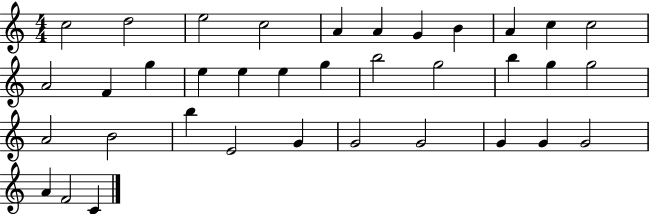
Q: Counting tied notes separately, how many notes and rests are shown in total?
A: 36